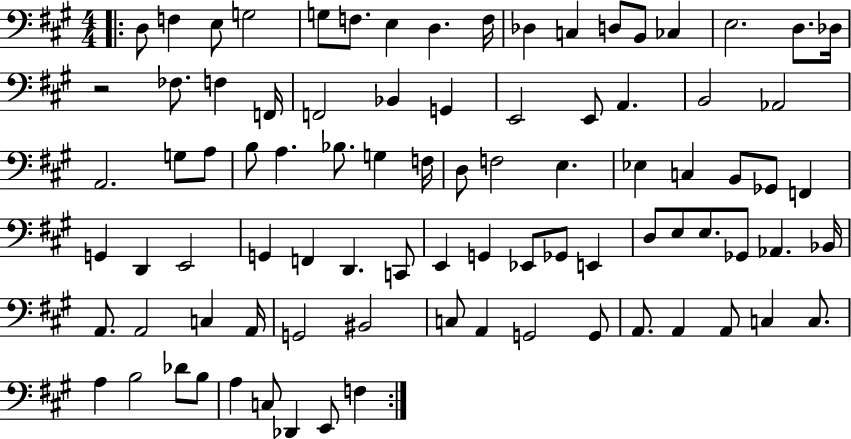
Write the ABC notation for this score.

X:1
T:
M:4/4
L:1/8
K:A clef=bass
|: D, =F,2 E, =G,4 | =G, =F,3/2 E,2 D,3 =F,/2 | _D,2 =C,2 =D, B,, _C,2 | E,6 D,3/2 _D,/2 |
z4 _F,3/2 =F,2 =F,,/2 | =F,,4 _B,,2 =G,,2 | E,,4 E,, A,,3 | B,,4 _A,,4 |
A,,6 =G, A, | B, A,3 _B,3/2 =G,2 =F,/2 | D, =F,4 E,3 | _E,2 =C,2 B,, _G,, =F,,2 |
=G,,2 D,,2 E,,4 | =G,,2 =F,,2 D,,3 =C,, | E,,2 =G,,2 _E,, _G,, =E,,2 | D, E, E,3/2 _G,, _A,,3 _B,,/2 |
A,,3/2 A,,4 =C,2 A,,/2 | =G,,4 ^B,,4 | =C, A,,2 =G,,4 =G,, | A,,3/2 A,,2 A,, =C,2 =C,3/2 |
A,2 B,4 _D B, | A,2 =C, _D,,2 E,, =F,2 :|